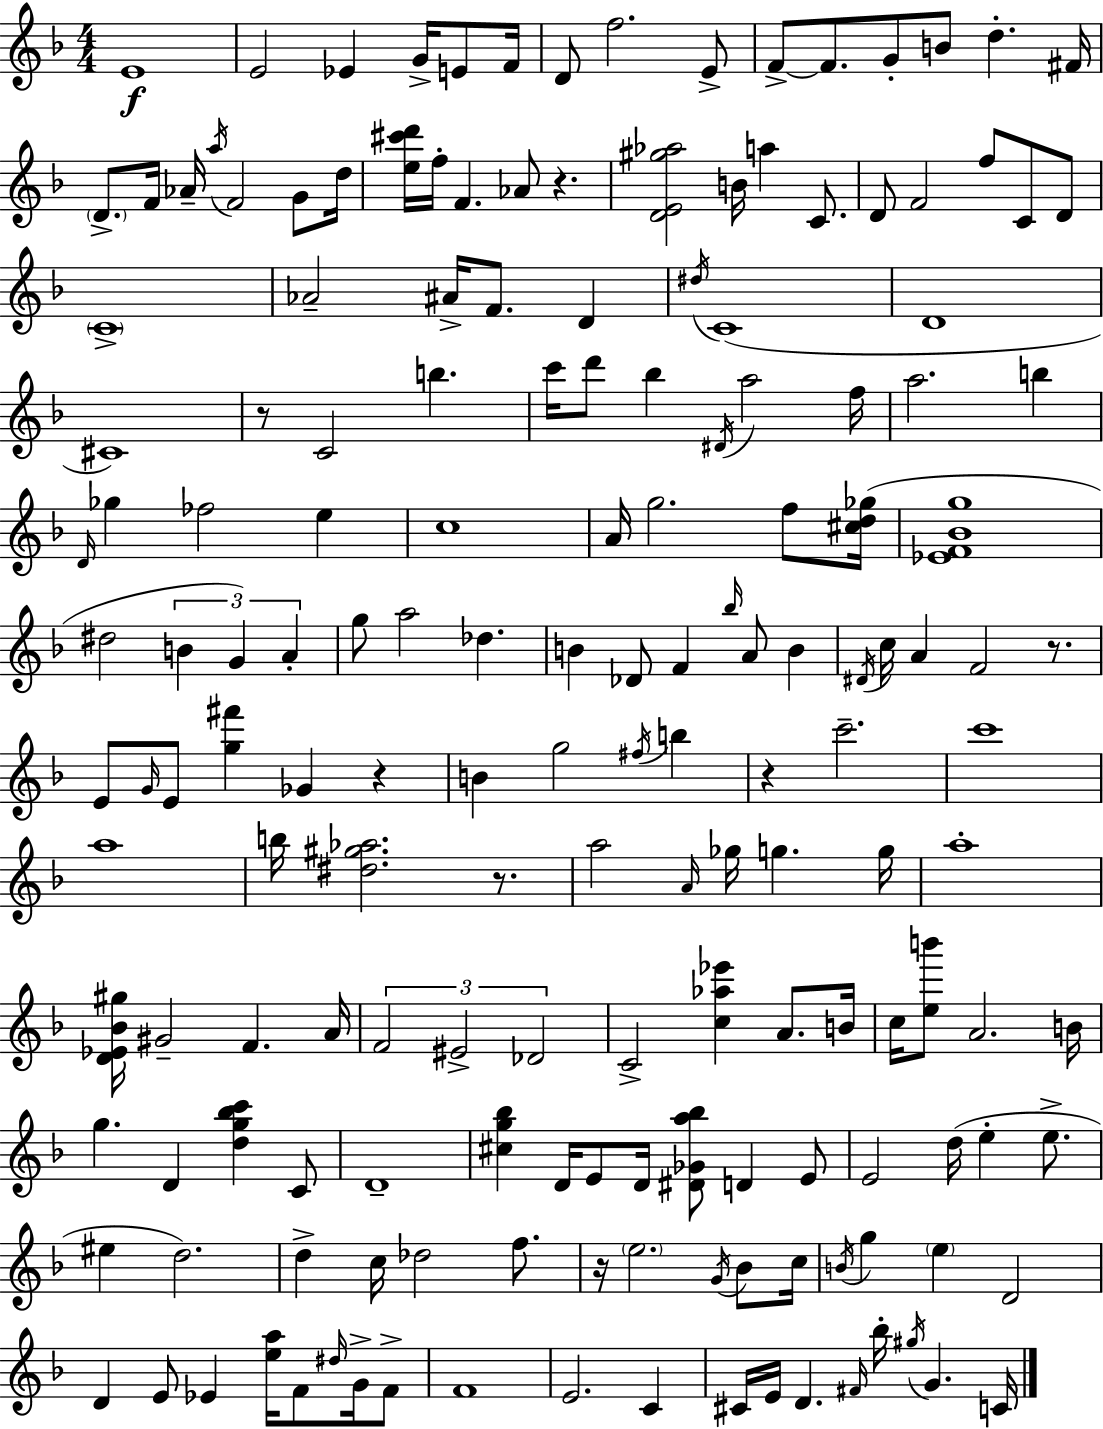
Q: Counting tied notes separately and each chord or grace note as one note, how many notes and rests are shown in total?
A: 172